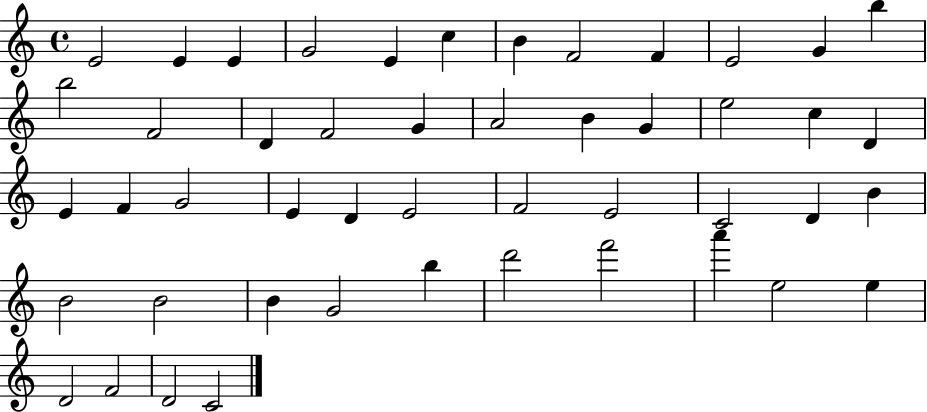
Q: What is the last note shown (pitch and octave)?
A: C4